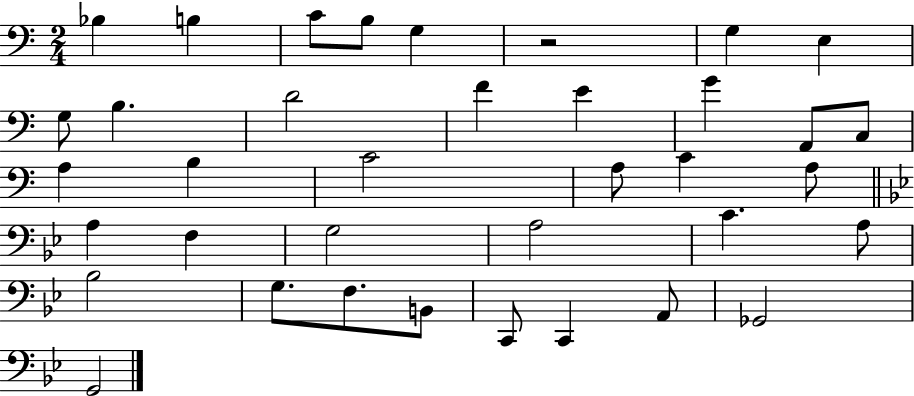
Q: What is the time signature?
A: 2/4